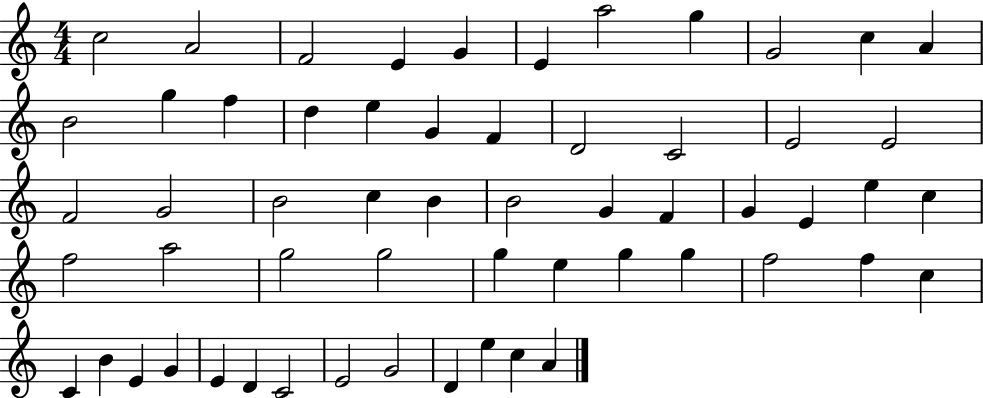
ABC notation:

X:1
T:
M:4/4
L:1/8
K:C
c4 A4 | F4 E2 G2 | E2 a4 g2 | G4 c2 A2 |
B4 g2 f2 | d2 e2 G2 F2 | D4 C4 | E4 E4 |
F4 G4 | B4 c2 B2 | B4 G2 F2 | G2 E2 e2 c2 |
f4 a4 | g4 g4 | g2 e2 g2 g2 | f4 f2 c2 |
C2 B2 E2 G2 | E2 D2 C4 | E4 G4 | D2 e2 c2 A2 |]